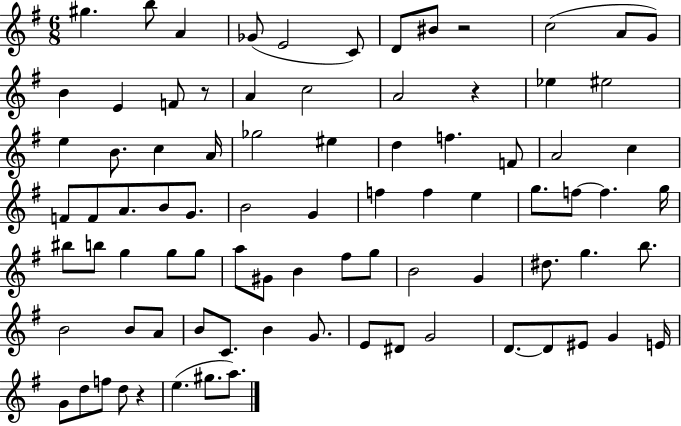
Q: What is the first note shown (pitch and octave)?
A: G#5